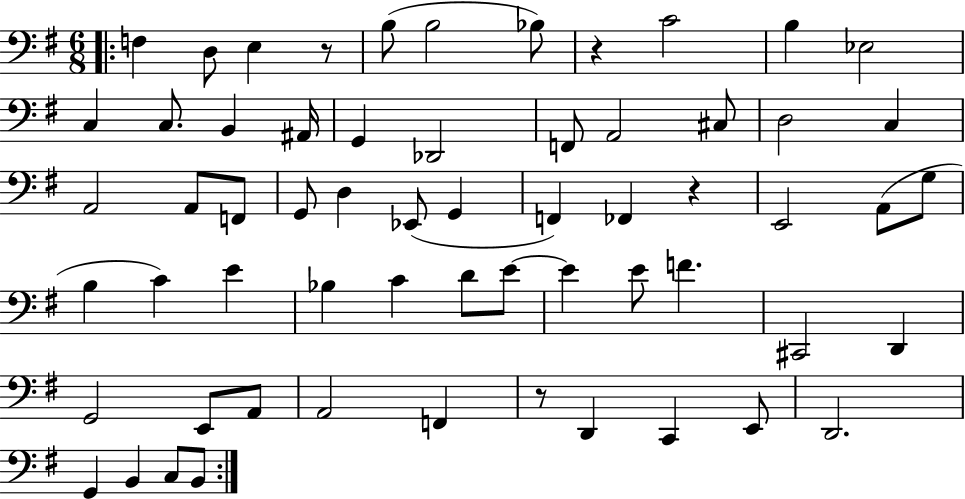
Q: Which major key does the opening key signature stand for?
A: G major